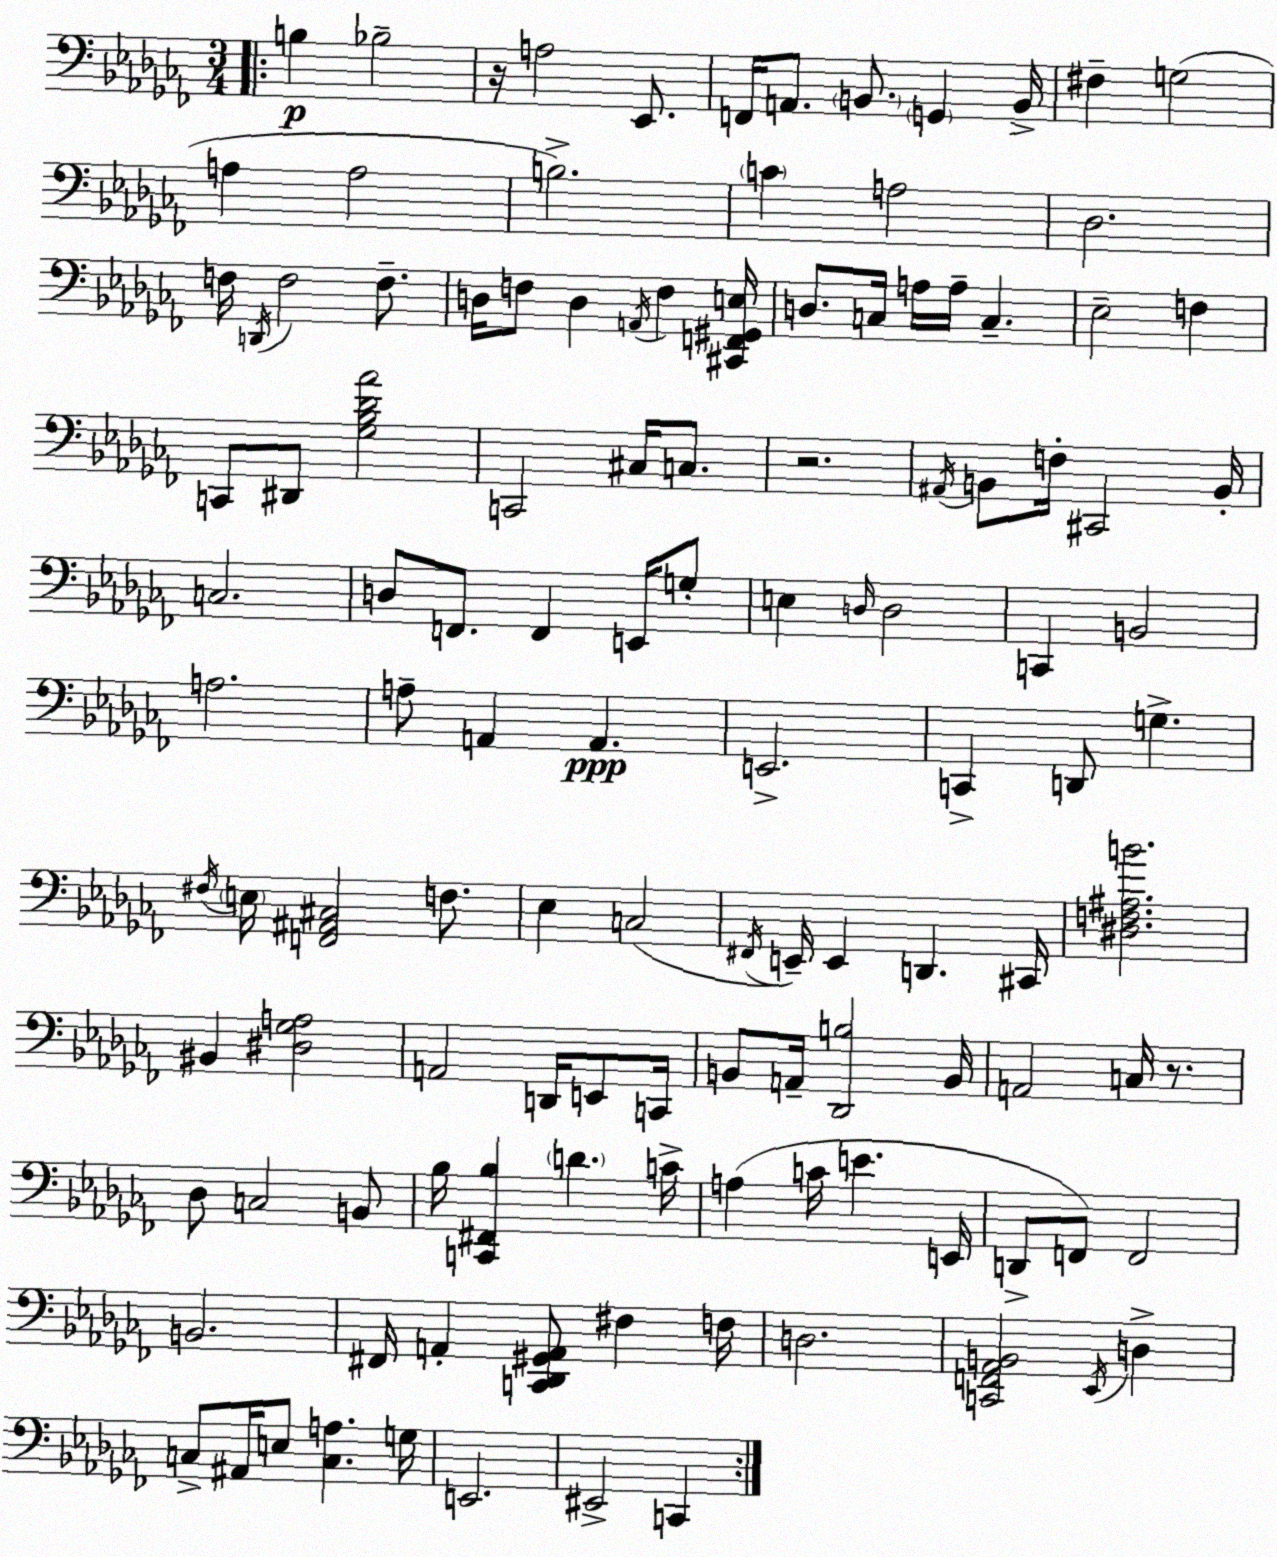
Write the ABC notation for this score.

X:1
T:
M:3/4
L:1/8
K:Abm clef=bass
|: !p!=B,2 !tenuto!_B,4 | z/2 =A,4 E,,3/2 | =F,,/2 =A,,3/2 =B,,3/2 =G,,2 !accent!=B,,/2 | !tenuto!^F,2 (=G,4 |
=A,2 =A,4 | !accent!=B,6) | =C2 =A,4 | D,6 |
=F,/2 {/=D,,/2} =F,4 !tenuto!=F,3/2 | =D,/2 =F, =D,2 {/=A,,/2} =F,2 [^C,,=F,,^G,,=E,]/2 | =D,3/2 =C,/2 =A,/2 !tenuto!=A,/2 !tenuto!=C,3 | !tenuto!E,4 =F,2 |
=C,, ^D,, [G,B,_DA]4 | =C,,4 ^C,/2 =C,3/2 | z6 | {/^A,,/2} =B,, .=F,/2 ^C,,4 .=B,,/2 |
=C,6 | =D, =F,,3/2 =F,,2 =E,,/2 .=G, | =E,2 {=D,/2} =D,4 | =C,,2 =B,,4 |
=A,6 | !tenuto!=A, =A,,2 !ppp!=A,,3 | !accent!=E,,6 | !accent!=C,,2 =D,, !accent!=G,3 |
{/^F,/2} =E,/2 [=F,,^A,,^C,]4 =F,3/2 | E,2 (=C,4 | {/^F,,/2} !tenuto!=E,,/2) =E,,2 =D,,3 ^C,,/2 | [^D,=F,^A,=B]6 |
^B,,2 [^D,G,=A,]4 | =A,,4 =D,,/2 =E,, =C,,/2 | =B,, !tenuto!=A,,/2 [D,,=B,]4 =B,,/2 | =A,,4 =C,/2 z3/2 |
D, =C,4 =B,, | B,/2 [=C,,^F,,B,]2 =D3 !accent!=C/2 | (=A,2 =C/2 =E3 =E,,/2 | !accent!=D,, =F,,) =F,,4 |
=B,,6 | ^F,,/2 .=A,,2 [=C,,D,,^G,,=A,,] ^F,2 =F,/2 | =D,6 | [=C,,=F,,A,,=B,,]4 {/E,,/2} !accent!=D,2 |
!accent!=C, ^A,,/2 =E, [=C,=A,]3 =G,/2 | =E,,6 | !accent!^E,,4 =C,,2 :|